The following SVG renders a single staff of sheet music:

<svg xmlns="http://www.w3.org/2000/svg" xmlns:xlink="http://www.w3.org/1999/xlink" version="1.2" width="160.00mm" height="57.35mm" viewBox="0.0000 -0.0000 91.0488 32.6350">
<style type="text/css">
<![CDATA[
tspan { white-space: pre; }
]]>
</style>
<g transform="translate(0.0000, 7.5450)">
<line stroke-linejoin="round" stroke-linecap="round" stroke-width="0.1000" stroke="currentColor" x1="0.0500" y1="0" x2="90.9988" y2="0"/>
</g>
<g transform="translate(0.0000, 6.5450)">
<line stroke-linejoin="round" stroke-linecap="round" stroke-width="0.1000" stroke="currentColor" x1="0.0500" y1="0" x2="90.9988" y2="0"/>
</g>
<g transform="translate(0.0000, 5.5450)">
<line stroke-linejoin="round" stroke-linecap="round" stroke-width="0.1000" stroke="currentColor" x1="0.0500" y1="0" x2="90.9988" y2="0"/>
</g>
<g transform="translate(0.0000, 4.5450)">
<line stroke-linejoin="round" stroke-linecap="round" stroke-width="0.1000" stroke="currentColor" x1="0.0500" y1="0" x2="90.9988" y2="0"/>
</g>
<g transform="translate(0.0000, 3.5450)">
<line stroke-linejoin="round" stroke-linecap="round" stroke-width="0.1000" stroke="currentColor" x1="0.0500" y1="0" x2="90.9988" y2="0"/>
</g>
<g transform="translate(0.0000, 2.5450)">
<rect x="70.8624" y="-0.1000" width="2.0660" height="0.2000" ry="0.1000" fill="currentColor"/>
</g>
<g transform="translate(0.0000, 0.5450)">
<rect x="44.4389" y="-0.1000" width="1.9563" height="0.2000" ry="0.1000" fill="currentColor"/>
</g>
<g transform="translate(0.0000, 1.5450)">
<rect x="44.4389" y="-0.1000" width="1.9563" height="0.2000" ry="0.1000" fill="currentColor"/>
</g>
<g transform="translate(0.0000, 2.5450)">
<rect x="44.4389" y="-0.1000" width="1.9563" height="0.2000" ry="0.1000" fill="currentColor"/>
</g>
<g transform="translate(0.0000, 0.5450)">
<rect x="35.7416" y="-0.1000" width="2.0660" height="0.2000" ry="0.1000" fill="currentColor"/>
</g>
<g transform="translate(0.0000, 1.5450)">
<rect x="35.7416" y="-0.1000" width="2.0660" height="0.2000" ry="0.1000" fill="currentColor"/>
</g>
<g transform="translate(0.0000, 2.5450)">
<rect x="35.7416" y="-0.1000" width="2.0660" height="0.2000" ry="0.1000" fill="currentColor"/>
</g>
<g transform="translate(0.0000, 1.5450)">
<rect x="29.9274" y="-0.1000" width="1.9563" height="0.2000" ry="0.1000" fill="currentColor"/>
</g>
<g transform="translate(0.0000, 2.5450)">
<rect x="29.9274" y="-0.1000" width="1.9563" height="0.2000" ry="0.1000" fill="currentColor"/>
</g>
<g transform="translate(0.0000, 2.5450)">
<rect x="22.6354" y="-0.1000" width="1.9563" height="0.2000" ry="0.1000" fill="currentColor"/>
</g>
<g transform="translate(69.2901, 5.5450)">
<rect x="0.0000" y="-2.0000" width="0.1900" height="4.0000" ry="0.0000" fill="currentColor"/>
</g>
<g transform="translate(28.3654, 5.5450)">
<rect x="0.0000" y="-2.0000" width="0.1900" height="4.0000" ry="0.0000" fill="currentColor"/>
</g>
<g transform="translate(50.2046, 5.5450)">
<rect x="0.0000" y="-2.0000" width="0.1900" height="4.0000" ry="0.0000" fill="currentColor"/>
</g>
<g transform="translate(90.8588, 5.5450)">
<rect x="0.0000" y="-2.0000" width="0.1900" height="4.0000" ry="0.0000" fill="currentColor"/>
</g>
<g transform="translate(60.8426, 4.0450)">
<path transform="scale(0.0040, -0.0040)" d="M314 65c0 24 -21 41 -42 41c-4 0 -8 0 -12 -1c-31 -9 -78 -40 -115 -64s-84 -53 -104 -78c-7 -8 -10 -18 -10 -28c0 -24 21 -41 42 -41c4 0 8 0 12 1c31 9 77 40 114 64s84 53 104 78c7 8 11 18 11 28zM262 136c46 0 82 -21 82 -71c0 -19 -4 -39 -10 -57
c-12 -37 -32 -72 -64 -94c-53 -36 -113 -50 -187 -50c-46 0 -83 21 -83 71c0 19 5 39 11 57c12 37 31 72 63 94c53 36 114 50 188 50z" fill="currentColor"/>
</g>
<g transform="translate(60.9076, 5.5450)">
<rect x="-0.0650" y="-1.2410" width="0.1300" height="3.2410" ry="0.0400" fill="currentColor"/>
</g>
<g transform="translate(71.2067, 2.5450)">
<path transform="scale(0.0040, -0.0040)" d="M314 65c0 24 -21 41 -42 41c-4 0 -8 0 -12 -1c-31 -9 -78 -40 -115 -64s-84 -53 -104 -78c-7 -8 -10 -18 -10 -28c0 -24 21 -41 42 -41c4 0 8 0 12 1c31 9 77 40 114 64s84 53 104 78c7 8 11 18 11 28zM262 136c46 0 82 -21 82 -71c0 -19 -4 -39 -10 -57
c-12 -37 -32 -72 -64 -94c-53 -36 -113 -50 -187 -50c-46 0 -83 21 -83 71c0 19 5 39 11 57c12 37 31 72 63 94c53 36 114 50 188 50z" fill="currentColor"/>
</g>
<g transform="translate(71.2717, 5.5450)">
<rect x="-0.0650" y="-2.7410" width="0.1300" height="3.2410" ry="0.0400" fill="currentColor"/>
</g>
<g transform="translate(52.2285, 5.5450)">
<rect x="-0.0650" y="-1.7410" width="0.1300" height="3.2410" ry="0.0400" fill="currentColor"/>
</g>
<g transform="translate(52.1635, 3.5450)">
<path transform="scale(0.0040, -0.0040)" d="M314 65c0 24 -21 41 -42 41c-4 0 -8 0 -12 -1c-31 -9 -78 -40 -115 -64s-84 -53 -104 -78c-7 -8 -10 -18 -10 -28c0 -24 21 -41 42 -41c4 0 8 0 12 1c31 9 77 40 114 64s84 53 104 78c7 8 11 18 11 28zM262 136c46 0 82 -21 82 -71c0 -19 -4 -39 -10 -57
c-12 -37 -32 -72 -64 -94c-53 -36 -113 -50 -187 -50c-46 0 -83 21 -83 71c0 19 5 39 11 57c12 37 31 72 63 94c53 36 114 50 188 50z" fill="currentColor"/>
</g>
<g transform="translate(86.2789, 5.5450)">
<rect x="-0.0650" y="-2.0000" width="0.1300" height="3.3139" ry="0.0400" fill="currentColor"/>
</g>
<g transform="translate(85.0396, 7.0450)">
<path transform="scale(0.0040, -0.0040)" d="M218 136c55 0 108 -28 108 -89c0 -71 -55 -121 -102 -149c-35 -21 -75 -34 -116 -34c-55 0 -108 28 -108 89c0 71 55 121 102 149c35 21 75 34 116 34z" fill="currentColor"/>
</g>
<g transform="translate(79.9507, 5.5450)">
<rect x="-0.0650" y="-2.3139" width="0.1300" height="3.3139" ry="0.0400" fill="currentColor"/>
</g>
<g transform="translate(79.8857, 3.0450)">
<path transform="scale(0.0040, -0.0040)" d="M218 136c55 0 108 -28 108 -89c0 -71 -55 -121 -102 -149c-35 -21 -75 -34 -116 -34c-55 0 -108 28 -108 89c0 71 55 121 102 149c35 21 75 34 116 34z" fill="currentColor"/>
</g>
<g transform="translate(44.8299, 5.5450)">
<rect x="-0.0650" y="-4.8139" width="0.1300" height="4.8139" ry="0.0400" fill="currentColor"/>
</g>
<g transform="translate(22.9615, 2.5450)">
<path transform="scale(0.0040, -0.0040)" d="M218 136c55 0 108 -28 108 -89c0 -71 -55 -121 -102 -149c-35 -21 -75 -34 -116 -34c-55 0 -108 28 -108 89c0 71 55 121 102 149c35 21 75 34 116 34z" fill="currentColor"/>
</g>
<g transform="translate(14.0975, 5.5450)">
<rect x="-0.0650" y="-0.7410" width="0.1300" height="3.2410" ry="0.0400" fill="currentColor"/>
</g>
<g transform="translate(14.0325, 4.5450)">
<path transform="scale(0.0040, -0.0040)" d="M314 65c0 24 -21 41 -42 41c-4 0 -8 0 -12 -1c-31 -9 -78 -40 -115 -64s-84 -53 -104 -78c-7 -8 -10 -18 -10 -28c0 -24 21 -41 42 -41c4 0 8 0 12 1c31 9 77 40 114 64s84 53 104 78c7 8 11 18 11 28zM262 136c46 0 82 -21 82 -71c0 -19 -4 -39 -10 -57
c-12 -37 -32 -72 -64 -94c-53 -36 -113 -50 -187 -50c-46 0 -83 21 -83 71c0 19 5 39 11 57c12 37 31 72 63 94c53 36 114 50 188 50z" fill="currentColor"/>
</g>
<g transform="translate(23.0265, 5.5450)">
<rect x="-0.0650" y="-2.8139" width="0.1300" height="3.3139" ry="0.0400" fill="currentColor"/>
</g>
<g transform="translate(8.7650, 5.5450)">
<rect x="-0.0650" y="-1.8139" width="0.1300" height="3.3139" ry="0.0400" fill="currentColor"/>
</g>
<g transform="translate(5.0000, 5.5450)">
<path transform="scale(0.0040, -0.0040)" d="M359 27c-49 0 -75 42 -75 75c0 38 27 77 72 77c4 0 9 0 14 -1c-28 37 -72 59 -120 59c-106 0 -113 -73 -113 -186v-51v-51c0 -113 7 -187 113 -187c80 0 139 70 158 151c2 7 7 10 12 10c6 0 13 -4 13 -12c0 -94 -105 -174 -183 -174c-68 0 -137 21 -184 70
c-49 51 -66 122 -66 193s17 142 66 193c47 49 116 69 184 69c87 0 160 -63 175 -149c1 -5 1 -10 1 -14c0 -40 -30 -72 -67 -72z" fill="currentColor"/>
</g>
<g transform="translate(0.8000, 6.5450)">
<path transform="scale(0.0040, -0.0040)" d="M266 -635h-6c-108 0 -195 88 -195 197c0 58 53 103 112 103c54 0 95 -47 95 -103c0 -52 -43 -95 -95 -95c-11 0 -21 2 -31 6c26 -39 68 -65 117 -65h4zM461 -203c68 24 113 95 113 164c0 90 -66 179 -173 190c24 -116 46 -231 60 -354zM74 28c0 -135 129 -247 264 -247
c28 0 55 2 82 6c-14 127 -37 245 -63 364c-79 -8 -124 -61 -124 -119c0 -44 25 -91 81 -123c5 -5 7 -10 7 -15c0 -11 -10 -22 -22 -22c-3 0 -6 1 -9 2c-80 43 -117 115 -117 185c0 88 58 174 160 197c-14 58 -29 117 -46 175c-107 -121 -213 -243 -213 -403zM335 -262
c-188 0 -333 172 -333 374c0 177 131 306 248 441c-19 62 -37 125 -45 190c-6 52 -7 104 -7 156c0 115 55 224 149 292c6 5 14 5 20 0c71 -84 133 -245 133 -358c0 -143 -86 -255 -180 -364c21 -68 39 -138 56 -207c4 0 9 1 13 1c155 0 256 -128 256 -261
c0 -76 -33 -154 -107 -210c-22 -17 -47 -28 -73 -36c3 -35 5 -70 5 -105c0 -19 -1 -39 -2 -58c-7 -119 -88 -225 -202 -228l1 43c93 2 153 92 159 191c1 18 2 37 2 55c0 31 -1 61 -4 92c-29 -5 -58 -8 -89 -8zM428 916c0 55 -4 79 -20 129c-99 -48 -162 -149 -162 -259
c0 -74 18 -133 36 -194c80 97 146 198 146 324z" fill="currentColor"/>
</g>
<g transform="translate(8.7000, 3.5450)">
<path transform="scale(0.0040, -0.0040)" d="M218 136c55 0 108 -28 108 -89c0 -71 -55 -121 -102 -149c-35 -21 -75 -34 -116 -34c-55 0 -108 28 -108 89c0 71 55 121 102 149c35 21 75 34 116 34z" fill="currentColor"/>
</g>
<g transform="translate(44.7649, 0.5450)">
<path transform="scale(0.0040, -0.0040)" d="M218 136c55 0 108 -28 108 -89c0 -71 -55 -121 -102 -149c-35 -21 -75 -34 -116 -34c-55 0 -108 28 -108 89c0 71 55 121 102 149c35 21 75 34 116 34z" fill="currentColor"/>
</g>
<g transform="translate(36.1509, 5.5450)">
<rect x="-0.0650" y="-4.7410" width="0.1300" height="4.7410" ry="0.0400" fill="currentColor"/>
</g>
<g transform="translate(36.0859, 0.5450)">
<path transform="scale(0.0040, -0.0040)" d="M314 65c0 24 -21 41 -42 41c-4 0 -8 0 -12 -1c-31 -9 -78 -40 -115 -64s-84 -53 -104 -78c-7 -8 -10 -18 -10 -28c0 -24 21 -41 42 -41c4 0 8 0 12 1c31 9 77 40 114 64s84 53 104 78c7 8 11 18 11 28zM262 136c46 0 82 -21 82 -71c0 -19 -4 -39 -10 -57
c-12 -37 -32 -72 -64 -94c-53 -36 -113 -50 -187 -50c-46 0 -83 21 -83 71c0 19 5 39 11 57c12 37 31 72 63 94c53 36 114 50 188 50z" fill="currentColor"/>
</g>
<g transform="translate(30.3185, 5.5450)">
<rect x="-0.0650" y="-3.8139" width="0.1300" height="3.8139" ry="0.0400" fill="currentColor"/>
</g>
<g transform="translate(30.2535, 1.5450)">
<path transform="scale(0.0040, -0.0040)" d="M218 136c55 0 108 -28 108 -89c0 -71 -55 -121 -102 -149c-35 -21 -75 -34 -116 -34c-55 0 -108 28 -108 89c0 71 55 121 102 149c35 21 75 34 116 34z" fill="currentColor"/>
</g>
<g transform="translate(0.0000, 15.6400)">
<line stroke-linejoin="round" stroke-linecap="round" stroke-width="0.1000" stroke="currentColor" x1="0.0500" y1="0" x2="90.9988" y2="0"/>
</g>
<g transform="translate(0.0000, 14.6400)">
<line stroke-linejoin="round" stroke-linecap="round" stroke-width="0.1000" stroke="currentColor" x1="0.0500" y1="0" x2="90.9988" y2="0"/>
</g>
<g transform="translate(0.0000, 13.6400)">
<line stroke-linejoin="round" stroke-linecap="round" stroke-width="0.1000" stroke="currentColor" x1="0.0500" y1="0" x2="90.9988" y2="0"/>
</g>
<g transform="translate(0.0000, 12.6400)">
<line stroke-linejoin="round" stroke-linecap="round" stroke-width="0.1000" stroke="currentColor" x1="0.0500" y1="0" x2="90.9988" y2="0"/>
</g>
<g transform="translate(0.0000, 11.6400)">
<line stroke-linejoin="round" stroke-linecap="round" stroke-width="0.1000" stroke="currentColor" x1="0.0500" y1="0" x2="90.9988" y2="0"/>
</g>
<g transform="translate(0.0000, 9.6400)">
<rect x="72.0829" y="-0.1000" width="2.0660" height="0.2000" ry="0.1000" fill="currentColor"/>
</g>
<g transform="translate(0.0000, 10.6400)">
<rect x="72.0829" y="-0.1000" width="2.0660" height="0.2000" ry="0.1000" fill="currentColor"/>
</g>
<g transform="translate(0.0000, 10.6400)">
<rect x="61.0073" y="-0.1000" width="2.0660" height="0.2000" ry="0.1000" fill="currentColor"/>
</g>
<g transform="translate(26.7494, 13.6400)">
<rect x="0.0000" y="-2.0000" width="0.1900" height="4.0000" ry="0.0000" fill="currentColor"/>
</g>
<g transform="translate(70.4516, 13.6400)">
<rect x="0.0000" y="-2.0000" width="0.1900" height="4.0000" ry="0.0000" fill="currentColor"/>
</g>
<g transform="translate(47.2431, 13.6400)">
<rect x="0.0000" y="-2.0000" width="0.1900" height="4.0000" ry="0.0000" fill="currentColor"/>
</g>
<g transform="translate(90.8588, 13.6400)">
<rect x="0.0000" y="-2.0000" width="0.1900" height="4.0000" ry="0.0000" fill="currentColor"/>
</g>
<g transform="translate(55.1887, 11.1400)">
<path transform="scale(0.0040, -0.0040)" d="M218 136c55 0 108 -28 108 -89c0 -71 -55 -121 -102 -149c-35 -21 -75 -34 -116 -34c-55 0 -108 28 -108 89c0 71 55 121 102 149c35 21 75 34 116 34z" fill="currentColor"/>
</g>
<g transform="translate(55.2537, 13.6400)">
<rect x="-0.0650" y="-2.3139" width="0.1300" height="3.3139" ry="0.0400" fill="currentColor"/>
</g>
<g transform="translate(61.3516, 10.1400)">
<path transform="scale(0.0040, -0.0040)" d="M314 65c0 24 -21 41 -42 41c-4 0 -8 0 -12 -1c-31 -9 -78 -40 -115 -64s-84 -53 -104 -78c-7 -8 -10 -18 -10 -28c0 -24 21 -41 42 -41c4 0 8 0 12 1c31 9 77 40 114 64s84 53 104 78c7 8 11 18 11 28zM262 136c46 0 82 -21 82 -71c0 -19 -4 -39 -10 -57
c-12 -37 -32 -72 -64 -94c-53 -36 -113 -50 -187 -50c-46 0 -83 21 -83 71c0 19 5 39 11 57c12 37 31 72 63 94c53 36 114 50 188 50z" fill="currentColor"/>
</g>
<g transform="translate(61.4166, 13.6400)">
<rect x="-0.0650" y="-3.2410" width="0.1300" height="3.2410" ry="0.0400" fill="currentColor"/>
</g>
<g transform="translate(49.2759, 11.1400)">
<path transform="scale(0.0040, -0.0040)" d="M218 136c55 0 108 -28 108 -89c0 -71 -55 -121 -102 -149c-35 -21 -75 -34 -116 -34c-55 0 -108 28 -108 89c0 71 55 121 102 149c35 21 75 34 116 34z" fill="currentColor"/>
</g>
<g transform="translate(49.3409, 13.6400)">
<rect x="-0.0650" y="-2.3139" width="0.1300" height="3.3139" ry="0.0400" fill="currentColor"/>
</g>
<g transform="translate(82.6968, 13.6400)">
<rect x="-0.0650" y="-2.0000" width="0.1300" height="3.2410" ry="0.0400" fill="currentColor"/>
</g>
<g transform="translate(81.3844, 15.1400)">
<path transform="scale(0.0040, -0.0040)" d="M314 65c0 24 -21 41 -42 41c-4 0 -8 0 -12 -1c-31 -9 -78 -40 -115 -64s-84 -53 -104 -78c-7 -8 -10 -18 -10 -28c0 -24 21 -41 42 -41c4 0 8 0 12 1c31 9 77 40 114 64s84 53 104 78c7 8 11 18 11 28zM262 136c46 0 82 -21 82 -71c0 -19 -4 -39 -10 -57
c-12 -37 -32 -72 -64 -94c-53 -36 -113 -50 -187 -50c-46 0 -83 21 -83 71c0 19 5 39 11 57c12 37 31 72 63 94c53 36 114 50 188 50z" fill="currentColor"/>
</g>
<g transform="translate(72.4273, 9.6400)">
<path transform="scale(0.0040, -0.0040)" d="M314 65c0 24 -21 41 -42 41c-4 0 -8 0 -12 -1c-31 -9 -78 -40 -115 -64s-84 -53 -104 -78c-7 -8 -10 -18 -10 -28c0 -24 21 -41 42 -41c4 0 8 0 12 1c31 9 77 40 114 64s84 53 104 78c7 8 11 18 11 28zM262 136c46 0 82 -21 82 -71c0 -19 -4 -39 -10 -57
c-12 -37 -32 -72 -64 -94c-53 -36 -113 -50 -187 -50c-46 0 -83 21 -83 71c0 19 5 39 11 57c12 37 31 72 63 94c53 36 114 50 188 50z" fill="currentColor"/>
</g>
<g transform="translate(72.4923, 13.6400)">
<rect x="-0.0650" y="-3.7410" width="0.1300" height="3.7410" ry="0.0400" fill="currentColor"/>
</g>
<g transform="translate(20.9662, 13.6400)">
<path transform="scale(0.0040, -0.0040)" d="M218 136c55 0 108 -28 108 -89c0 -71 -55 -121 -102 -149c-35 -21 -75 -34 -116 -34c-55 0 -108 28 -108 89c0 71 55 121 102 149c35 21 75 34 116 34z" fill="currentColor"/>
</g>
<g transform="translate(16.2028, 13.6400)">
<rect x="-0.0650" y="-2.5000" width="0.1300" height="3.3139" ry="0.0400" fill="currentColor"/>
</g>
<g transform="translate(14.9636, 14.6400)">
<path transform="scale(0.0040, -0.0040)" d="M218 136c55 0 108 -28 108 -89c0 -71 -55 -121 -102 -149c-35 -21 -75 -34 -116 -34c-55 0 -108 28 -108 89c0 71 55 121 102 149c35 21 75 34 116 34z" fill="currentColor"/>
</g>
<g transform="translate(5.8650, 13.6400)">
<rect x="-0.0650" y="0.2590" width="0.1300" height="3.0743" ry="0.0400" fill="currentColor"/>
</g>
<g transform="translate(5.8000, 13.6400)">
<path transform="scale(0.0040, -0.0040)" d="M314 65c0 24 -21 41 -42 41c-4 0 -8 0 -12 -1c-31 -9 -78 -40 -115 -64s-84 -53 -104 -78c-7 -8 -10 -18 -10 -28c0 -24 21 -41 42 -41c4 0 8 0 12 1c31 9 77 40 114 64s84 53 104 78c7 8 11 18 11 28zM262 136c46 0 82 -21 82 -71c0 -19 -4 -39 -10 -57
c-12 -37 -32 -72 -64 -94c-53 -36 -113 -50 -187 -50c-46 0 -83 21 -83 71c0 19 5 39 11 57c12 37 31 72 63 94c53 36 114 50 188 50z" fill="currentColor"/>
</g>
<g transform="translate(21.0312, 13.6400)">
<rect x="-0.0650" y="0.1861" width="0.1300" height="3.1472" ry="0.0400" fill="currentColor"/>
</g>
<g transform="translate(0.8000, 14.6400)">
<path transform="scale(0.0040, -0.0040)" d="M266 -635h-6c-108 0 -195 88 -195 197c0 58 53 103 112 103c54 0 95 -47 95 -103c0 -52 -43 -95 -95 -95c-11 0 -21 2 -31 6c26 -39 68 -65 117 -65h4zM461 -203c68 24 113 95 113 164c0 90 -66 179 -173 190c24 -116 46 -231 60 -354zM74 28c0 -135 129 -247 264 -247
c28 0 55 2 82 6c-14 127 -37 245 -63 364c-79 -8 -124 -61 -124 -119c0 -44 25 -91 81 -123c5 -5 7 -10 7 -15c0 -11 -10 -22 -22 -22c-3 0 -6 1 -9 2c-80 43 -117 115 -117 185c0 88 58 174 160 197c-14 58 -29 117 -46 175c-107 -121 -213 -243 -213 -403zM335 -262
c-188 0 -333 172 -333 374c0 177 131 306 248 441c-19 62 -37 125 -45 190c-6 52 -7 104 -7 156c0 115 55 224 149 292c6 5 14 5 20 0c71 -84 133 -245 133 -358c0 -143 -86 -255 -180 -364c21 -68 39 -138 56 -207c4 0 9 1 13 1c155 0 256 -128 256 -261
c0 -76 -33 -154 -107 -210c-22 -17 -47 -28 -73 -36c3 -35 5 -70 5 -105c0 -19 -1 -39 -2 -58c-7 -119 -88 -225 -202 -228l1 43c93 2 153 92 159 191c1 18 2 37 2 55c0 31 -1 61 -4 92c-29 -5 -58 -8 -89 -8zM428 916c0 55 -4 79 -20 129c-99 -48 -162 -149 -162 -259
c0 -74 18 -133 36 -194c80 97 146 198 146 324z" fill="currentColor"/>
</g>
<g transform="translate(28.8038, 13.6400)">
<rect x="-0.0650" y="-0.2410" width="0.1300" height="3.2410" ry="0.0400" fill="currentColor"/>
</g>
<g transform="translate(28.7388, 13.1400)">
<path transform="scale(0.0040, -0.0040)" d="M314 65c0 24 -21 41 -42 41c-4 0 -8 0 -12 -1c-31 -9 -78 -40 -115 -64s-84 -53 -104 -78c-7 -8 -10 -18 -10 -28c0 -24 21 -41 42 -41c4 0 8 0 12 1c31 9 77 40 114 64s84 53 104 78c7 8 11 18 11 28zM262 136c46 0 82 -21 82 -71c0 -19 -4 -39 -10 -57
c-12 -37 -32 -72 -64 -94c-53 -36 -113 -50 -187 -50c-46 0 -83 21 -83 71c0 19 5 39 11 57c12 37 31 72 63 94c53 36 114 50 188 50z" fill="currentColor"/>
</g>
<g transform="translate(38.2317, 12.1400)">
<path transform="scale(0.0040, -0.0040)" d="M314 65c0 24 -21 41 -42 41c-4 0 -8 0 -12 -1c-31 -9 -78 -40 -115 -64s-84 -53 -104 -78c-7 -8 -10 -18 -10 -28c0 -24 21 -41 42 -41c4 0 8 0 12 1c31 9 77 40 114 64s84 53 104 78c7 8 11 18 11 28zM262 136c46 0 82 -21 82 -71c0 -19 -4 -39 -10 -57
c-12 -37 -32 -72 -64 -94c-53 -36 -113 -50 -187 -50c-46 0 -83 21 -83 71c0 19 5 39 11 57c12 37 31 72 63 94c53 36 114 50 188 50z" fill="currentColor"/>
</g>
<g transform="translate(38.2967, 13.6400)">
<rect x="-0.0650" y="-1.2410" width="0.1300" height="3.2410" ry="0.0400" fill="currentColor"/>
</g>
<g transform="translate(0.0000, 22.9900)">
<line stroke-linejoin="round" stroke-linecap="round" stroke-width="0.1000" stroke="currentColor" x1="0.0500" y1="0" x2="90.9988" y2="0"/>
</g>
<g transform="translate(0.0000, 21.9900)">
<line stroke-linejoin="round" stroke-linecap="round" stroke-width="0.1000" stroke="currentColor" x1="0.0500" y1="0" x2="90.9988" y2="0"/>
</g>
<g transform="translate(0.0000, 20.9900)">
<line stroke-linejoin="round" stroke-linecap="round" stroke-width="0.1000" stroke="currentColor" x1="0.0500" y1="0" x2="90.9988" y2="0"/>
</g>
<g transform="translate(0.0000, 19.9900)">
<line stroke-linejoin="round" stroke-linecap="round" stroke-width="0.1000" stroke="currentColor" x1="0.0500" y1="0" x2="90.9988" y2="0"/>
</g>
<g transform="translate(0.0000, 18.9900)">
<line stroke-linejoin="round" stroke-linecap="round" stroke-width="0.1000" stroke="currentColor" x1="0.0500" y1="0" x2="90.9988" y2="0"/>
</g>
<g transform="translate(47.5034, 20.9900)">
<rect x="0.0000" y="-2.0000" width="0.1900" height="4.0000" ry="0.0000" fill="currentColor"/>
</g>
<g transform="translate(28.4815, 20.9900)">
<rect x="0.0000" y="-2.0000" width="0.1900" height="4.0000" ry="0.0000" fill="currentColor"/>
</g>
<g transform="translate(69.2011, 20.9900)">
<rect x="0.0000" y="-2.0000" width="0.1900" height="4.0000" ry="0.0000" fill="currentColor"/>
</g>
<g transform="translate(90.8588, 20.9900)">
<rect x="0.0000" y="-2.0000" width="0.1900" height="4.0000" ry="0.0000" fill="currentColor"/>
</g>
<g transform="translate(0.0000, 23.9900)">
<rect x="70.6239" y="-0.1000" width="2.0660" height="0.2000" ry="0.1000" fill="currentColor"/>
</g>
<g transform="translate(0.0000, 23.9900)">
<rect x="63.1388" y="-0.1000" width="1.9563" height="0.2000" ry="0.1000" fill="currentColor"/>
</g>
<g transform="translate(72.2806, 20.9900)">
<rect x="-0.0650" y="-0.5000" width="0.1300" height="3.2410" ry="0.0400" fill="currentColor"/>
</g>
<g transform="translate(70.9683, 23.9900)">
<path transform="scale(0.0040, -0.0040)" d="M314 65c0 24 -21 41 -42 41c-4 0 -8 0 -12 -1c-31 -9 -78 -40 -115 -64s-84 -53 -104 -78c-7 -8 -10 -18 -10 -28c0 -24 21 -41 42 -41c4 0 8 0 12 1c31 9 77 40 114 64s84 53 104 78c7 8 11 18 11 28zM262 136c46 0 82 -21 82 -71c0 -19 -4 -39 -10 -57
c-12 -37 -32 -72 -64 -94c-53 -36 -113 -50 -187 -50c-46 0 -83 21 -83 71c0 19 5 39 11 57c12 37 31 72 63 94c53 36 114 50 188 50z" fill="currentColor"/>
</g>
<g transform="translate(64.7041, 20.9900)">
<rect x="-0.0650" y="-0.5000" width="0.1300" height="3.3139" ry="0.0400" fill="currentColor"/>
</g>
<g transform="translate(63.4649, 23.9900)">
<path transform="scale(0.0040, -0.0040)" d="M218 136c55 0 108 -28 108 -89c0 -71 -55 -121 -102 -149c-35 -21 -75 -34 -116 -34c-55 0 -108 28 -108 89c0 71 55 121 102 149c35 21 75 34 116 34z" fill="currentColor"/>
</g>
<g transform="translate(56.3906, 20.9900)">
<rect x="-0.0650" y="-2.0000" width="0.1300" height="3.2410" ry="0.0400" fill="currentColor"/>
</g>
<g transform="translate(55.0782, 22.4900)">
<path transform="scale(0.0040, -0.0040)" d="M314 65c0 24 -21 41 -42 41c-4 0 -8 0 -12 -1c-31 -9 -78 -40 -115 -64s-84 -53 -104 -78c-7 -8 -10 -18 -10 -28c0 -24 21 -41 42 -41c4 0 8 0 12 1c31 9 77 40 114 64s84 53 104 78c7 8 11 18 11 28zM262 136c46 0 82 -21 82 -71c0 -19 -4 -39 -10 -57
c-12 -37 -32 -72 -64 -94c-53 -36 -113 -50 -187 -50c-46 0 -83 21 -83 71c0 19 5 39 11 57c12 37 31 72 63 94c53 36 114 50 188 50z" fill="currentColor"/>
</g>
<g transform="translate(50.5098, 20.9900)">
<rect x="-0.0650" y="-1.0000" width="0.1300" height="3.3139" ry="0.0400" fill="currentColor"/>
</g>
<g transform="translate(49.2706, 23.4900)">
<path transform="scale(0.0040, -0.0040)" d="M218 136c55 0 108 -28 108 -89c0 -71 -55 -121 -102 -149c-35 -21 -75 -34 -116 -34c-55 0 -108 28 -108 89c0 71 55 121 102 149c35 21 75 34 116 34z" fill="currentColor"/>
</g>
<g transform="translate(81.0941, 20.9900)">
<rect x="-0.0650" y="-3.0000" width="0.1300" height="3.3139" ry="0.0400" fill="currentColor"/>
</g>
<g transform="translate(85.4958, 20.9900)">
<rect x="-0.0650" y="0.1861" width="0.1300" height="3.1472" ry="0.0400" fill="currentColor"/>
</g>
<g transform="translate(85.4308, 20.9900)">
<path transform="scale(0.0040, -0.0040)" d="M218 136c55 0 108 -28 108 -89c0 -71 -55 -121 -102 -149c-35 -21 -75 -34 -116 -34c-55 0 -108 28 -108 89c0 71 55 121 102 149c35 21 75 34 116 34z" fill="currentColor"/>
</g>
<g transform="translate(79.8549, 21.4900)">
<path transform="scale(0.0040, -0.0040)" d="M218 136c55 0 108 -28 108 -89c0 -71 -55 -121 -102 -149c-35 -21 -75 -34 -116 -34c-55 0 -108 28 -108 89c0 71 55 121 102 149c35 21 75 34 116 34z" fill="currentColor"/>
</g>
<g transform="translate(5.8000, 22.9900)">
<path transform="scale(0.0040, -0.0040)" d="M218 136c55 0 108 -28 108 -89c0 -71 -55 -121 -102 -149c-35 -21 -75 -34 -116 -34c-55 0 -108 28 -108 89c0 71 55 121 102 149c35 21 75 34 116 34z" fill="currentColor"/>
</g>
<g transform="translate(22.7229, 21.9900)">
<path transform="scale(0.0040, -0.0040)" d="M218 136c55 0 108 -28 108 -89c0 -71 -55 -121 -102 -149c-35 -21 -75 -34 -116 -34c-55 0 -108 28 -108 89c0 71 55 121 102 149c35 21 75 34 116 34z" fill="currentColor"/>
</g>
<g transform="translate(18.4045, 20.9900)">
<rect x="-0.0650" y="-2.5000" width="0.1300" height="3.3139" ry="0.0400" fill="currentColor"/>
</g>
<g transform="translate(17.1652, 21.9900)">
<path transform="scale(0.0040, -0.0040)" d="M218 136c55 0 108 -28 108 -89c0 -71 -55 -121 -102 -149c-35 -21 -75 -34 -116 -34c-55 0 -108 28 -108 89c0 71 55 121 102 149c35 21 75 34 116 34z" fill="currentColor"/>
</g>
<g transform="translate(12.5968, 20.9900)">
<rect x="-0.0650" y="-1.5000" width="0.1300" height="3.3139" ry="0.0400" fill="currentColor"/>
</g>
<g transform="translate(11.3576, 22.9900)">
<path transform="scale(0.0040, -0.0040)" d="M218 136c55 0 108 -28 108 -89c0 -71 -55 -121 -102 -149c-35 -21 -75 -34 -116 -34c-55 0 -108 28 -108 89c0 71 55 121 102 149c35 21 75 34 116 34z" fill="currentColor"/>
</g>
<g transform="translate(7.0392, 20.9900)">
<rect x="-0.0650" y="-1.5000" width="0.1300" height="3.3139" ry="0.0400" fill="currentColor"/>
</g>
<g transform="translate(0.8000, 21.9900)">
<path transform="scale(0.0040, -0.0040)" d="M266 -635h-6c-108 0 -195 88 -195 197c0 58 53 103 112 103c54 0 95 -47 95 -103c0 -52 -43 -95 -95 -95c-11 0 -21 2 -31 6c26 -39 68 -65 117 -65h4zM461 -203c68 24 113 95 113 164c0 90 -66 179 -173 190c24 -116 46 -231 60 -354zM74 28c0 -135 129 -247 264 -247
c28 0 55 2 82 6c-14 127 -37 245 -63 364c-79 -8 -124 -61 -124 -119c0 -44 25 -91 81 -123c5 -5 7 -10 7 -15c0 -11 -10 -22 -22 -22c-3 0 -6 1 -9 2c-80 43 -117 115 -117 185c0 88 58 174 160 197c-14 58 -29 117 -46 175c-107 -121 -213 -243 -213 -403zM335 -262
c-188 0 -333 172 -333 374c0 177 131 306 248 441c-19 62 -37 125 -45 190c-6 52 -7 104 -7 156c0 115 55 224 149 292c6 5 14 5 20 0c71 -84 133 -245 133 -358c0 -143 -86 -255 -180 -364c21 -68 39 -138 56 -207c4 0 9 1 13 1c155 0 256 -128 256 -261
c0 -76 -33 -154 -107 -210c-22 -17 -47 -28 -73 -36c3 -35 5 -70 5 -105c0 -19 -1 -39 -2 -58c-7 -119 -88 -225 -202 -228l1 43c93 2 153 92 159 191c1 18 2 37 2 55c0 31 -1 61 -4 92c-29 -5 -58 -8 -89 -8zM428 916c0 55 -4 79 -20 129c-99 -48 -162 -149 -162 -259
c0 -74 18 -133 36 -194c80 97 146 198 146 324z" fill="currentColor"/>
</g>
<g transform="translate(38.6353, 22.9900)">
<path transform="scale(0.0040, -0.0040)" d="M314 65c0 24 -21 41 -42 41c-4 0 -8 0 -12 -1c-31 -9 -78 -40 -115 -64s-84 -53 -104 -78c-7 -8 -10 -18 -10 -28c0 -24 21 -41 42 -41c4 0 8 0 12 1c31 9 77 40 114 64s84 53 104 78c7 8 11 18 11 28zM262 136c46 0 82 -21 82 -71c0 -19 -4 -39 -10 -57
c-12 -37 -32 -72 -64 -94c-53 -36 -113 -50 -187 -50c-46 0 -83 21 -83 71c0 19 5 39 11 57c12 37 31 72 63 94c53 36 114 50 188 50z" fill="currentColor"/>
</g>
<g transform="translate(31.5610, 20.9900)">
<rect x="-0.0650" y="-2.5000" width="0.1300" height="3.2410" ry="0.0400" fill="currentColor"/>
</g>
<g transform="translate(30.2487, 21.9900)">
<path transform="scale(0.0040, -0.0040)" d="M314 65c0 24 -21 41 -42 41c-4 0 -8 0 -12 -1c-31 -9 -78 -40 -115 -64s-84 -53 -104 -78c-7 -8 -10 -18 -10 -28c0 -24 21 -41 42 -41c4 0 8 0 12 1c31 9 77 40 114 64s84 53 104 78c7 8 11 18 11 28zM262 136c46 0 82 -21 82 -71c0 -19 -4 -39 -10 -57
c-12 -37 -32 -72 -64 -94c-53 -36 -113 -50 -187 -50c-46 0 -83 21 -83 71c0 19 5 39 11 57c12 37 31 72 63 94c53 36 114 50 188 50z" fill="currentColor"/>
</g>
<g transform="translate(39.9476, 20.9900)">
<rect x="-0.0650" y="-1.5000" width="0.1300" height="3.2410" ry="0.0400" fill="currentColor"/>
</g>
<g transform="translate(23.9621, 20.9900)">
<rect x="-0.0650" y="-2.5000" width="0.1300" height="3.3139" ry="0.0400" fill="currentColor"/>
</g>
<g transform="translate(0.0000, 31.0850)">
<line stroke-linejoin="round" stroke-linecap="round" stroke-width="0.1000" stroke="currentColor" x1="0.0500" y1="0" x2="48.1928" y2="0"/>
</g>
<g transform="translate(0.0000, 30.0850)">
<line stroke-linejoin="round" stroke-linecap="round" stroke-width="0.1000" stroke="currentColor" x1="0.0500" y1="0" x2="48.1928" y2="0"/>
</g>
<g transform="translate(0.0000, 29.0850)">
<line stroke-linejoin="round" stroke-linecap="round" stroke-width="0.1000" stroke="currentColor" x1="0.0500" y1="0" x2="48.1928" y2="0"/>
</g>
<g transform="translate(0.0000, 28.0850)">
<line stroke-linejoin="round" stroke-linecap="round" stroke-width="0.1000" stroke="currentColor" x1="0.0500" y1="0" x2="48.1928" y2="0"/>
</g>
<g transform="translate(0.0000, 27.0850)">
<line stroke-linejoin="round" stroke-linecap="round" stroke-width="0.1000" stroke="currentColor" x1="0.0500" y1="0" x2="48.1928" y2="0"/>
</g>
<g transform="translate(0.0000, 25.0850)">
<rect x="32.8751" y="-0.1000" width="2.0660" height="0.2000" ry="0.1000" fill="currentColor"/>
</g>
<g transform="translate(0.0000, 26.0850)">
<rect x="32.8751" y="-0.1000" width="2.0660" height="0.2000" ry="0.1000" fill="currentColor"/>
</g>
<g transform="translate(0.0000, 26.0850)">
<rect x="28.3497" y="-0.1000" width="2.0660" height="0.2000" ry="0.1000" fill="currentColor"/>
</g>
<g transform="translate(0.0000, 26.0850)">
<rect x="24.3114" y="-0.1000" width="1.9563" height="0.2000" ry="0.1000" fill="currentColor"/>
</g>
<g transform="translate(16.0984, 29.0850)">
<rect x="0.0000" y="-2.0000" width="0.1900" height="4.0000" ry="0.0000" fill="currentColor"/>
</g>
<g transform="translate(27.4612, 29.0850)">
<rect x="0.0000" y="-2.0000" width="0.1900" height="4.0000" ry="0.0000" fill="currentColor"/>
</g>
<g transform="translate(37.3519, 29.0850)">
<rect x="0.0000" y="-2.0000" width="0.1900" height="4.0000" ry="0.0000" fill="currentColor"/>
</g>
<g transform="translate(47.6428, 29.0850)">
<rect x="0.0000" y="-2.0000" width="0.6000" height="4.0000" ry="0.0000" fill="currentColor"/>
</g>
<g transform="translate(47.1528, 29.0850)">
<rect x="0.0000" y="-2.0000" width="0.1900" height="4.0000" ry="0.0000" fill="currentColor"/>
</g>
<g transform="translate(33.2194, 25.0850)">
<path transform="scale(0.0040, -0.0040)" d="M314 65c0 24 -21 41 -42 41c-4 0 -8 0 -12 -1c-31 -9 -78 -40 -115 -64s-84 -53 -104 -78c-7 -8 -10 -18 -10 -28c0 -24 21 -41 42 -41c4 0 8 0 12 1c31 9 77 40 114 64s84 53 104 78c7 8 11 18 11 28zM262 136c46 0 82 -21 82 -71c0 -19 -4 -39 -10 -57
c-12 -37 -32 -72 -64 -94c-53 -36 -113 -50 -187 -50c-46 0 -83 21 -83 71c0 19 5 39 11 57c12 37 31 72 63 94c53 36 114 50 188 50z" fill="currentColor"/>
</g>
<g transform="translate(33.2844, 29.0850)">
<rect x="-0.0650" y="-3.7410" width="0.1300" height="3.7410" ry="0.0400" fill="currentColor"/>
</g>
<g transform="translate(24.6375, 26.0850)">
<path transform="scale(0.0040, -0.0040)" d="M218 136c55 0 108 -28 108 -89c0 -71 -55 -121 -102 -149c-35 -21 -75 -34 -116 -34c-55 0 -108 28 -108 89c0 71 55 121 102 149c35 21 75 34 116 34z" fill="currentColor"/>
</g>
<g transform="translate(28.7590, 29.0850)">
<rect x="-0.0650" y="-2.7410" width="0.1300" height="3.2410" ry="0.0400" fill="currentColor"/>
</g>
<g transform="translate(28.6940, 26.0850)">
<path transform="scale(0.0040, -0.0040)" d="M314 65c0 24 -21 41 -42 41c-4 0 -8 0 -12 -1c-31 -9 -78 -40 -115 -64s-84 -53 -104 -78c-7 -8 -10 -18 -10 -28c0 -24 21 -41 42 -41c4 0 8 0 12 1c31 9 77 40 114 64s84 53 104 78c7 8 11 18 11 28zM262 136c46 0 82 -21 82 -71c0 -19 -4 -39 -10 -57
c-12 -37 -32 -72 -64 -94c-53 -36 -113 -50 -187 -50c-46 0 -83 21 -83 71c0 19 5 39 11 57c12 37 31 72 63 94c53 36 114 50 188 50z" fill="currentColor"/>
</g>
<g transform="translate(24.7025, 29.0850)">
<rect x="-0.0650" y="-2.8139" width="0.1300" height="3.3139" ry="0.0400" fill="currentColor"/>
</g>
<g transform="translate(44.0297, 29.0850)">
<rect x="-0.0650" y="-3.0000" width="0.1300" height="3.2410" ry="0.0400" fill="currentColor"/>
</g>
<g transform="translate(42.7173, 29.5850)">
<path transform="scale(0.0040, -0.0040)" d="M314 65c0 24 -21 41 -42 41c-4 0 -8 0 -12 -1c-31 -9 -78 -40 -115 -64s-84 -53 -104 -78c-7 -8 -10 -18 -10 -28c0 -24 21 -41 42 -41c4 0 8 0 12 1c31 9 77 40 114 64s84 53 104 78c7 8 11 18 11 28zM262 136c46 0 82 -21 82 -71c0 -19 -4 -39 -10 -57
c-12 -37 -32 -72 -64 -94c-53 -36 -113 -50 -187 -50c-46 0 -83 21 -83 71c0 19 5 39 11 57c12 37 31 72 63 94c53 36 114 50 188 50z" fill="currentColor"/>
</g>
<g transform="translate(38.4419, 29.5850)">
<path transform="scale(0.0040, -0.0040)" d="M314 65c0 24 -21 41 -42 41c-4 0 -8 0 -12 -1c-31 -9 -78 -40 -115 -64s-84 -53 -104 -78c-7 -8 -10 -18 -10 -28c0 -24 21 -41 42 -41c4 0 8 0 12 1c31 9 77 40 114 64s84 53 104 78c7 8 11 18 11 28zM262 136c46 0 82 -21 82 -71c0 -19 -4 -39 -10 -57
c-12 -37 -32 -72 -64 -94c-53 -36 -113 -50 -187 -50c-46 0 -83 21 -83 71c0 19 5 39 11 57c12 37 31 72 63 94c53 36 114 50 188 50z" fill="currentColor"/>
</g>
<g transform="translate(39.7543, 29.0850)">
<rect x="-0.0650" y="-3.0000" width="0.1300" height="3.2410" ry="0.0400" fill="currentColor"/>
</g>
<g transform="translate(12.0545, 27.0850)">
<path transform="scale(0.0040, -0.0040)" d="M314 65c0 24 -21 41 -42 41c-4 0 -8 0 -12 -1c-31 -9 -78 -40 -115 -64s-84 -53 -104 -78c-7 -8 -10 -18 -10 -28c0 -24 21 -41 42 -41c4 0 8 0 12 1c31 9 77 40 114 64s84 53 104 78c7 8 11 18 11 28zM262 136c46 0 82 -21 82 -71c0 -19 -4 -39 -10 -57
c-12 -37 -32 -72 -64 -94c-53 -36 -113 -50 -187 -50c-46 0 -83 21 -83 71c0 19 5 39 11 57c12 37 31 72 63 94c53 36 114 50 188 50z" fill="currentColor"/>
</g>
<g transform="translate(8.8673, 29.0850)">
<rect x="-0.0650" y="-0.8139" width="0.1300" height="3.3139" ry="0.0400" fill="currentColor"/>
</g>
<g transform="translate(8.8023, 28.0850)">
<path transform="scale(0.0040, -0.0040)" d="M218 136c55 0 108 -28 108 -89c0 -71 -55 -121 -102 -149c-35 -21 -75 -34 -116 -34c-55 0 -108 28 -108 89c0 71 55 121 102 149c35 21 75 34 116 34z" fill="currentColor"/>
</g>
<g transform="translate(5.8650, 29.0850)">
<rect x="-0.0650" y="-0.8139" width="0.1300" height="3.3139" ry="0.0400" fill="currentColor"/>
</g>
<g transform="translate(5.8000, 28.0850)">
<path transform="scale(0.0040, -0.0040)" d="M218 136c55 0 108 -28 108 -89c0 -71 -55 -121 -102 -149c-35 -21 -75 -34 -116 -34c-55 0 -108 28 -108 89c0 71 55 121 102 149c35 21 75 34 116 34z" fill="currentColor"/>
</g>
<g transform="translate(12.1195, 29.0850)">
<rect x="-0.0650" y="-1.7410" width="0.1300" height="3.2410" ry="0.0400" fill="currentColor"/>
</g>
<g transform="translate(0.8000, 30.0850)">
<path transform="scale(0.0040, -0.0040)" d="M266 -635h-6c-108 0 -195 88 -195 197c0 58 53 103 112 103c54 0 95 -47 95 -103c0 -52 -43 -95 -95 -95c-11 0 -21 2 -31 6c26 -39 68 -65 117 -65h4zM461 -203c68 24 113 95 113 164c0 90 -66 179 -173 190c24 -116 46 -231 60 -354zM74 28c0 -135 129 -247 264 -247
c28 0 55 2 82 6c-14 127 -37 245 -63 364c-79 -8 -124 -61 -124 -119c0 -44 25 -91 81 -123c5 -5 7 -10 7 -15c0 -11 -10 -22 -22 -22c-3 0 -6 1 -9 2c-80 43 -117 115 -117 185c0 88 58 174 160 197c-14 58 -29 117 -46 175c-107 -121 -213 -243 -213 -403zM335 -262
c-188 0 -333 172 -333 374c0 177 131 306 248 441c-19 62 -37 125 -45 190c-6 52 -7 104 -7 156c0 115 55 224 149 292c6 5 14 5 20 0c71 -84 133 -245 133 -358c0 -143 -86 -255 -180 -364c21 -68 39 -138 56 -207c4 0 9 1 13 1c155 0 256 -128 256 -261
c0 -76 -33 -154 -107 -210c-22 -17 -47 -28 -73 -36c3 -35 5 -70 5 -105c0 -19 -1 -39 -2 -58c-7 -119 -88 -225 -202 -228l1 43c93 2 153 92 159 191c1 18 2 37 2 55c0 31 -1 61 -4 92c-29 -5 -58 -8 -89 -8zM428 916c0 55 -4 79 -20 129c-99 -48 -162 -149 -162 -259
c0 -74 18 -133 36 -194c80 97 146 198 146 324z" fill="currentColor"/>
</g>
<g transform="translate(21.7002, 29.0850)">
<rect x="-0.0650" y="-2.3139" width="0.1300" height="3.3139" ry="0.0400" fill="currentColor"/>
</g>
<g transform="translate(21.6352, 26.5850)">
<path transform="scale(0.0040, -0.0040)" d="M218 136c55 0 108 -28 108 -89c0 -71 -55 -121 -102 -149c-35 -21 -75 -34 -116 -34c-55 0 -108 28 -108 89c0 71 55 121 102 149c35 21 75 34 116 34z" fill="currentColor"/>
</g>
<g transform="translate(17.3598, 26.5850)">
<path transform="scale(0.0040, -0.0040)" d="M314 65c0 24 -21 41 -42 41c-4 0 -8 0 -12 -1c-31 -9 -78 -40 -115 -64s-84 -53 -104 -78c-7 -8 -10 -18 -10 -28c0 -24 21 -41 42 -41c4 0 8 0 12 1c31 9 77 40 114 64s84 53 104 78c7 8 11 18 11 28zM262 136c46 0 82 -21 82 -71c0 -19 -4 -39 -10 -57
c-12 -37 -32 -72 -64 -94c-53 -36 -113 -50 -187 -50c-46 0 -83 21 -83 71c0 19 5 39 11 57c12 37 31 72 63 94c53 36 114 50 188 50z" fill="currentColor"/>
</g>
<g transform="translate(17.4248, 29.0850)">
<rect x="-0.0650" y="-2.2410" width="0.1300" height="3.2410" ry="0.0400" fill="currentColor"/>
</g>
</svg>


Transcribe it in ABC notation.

X:1
T:
M:C
L:1/8
K:C
f2 d4 a2 | c'2 e'4 e'2 | f4 e4 | a4 g2 F2 |
B4 G2 B2 | c4 e4 | g2 g2 b4 | c'4 F4 |
E2 E2 G2 G2 | G4 E4 | D2 F4 C2 | C4 A2 B2 |
d2 d2 f4 | g4 g2 a2 | a4 c'4 | A4 A4 |]